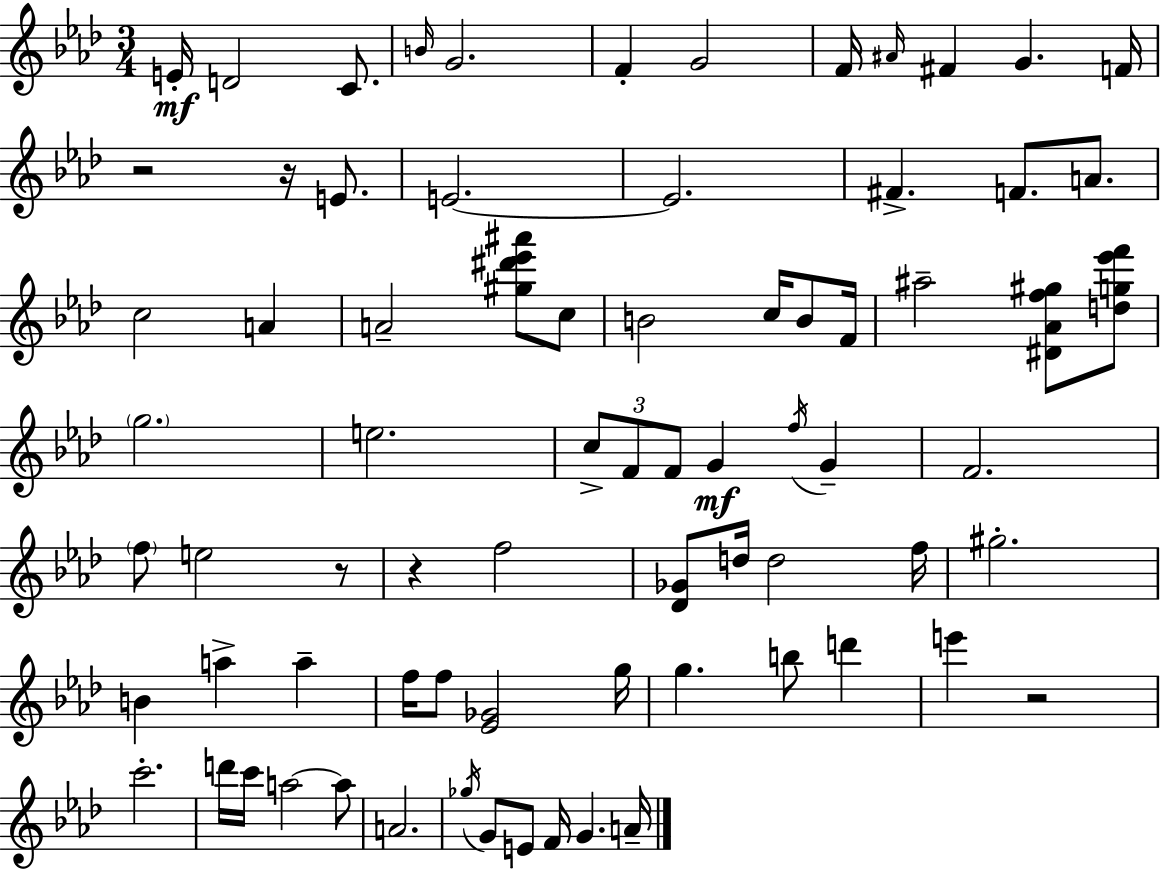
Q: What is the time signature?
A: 3/4